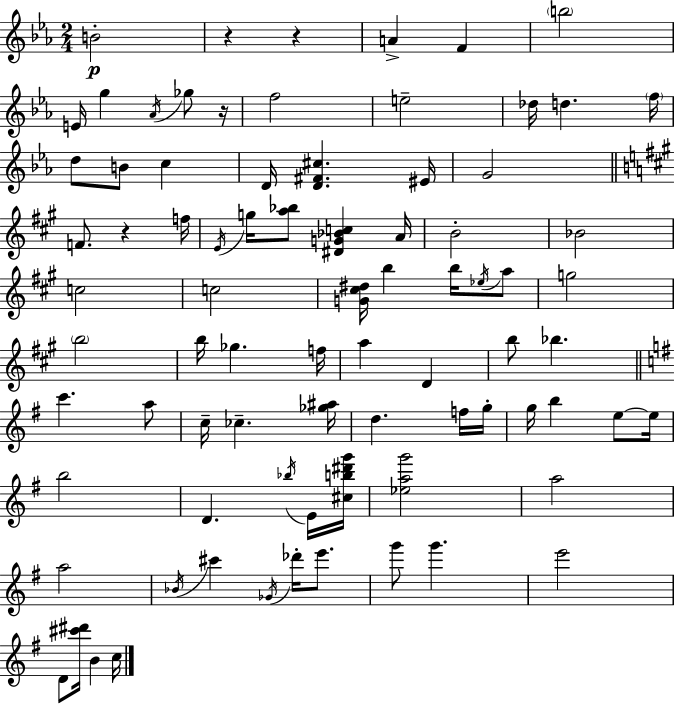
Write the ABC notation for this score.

X:1
T:
M:2/4
L:1/8
K:Eb
!p!.=B4 | z2 z2 | !accent!=A2 F2 | =b4 |
=E/2 g2 {/A/2} _g z/2 | f4 | !tenuto!=e4 | _d/2 =d3 f/2 |
d =B c2 | D/2 [D^F^c]3 ^E/2 | G4 ||
K:A
=F3/2 z2 =f/2 | {/E/2} =g/2 [a_b] [^D=G_B=c]2 A/2 | .B4 | _B4 |
=c4 | =c4 | [=Gc^d]/2 b2 b/2 {/_e/2} a | =g4 |
b4 | b/2 _g3 =f/2 | a2 D2 | b _b3 ||
K:Em
c'3 a | !tenuto!c/2 !tenuto!_c3 [_g^a]/2 | d3 =f/2 .g/2 | g/2 b2 e- e/2 |
b4 | D3 {/_b/2} E/2 [^c=b^d'g']/2 | [_eag']4 | a4 |
a4 | {/_B/2} ^c'2 {/_G/2} ._d'/2 e'3/2 | g' g'3 | e'4 |
D [^c'^d']/2 B2 =c/2 |]